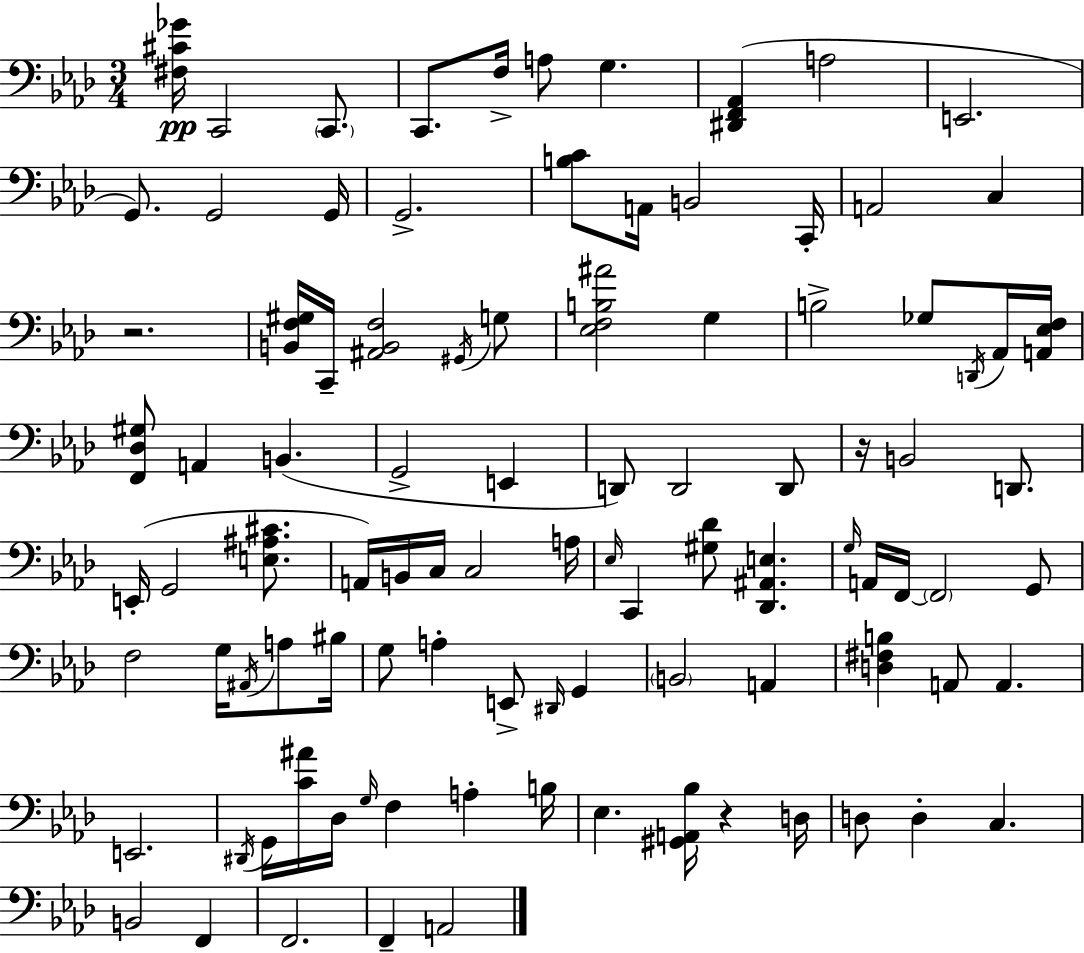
{
  \clef bass
  \numericTimeSignature
  \time 3/4
  \key aes \major
  <fis cis' ges'>16\pp c,2 \parenthesize c,8. | c,8. f16-> a8 g4. | <dis, f, aes,>4( a2 | e,2. | \break g,8.) g,2 g,16 | g,2.-> | <b c'>8 a,16 b,2 c,16-. | a,2 c4 | \break r2. | <b, f gis>16 c,16-- <ais, b, f>2 \acciaccatura { gis,16 } g8 | <ees f b ais'>2 g4 | b2-> ges8 \acciaccatura { d,16 } aes,16 <a, ees f>16 | \break <f, des gis>8 a,4 b,4.( | g,2-> e,4 | d,8) d,2 d,8 | r16 b,2 d,8. | \break e,16-.( g,2 <e ais cis'>8. | a,16) b,16 c16 c2 a16 | \grace { ees16 } c,4 <gis des'>8 <des, ais, e>4. | \grace { g16 } a,16 f,16~ \parenthesize f,2 g,8 | \break f2 g16 \acciaccatura { ais,16 } a8 bis16 | g8 a4-. e,8-> \grace { dis,16 } g,4 | \parenthesize b,2 a,4 | <d fis b>4 a,8 a,4. | \break e,2. | \acciaccatura { dis,16 } g,16 <c' ais'>16 des16 \grace { g16 } f4 a4-. b16 | ees4. <gis, a, bes>16 r4 d16 | d8 d4-. c4. | \break b,2 f,4 | f,2. | f,4-- a,2 | \bar "|."
}